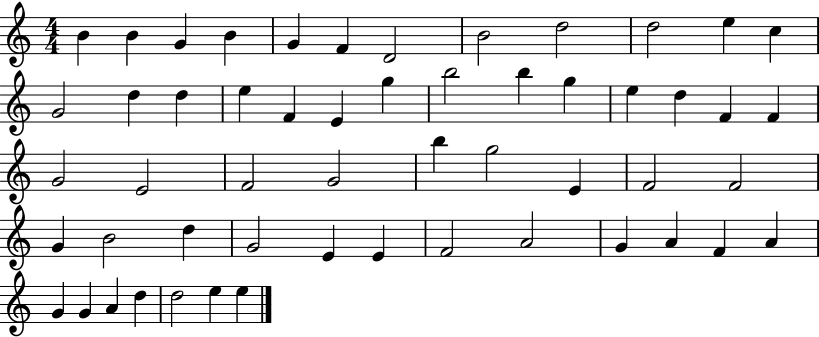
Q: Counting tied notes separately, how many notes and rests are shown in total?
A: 54